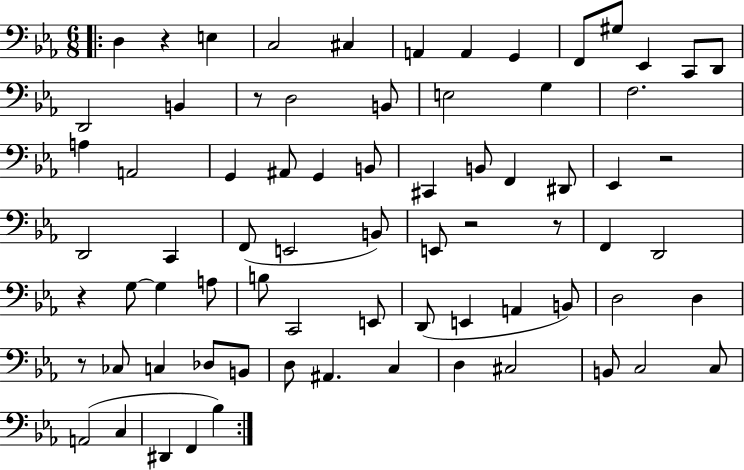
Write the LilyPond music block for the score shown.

{
  \clef bass
  \numericTimeSignature
  \time 6/8
  \key ees \major
  \repeat volta 2 { \bar ".|:" d4 r4 e4 | c2 cis4 | a,4 a,4 g,4 | f,8 gis8 ees,4 c,8 d,8 | \break d,2 b,4 | r8 d2 b,8 | e2 g4 | f2. | \break a4 a,2 | g,4 ais,8 g,4 b,8 | cis,4 b,8 f,4 dis,8 | ees,4 r2 | \break d,2 c,4 | f,8( e,2 b,8) | e,8 r2 r8 | f,4 d,2 | \break r4 g8~ g4 a8 | b8 c,2 e,8 | d,8( e,4 a,4 b,8) | d2 d4 | \break r8 ces8 c4 des8 b,8 | d8 ais,4. c4 | d4 cis2 | b,8 c2 c8 | \break a,2( c4 | dis,4 f,4 bes4) | }
}